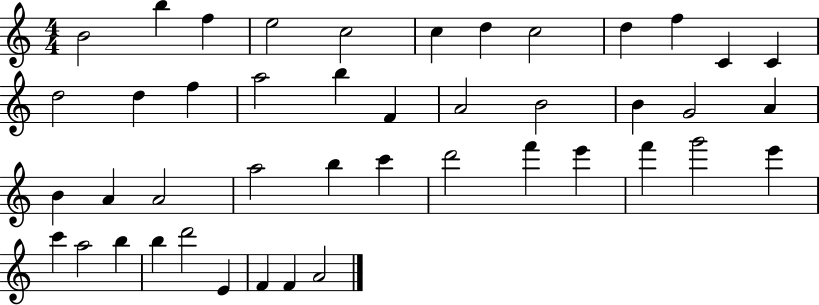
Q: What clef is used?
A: treble